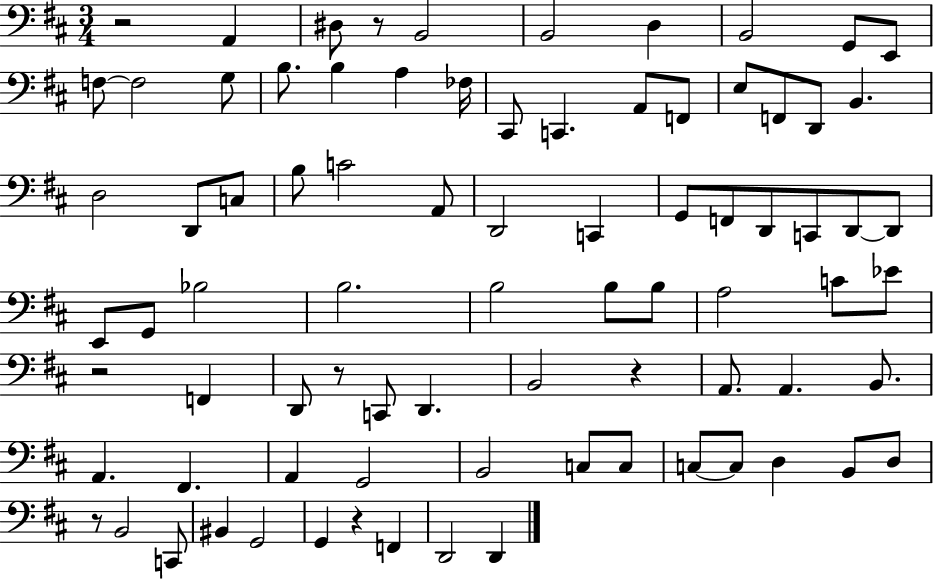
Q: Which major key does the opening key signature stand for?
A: D major